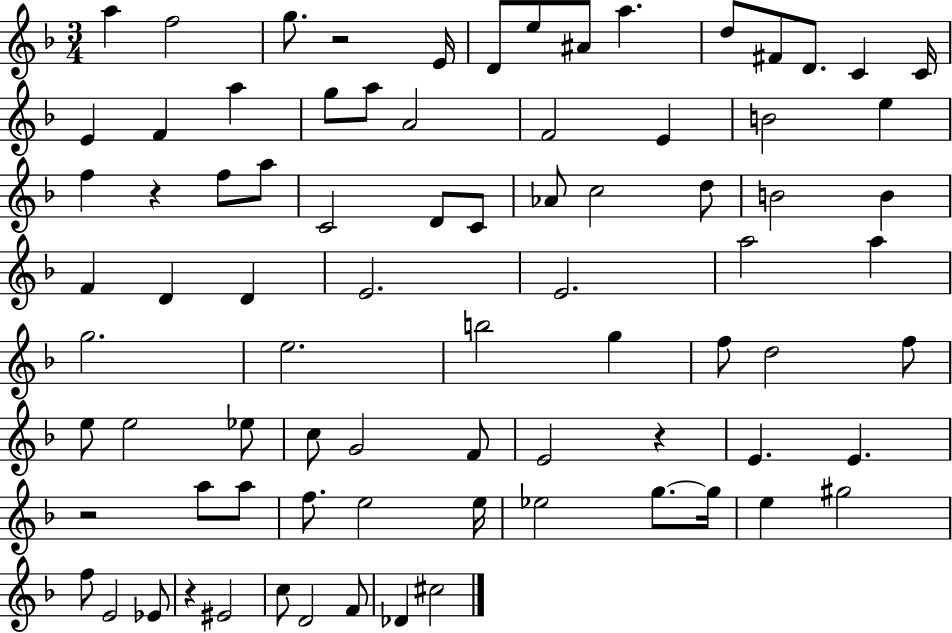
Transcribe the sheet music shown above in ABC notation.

X:1
T:
M:3/4
L:1/8
K:F
a2 f4 | g3/2 z4 E/2 | D e ^A =a3 | d ^F D3/2 C2 C/2 |
E2 F2 a2 | g a A4 | F4 E2 | =B4 e2 |
f2 z2 f a | C4 D C | _A c4 d | =B4 =B2 |
F2 D2 D2 | E6 | E6 | a4 a2 |
g6 | e6 | =b4 g2 | f d4 f |
e e4 _e | c G4 F | E4 z2 | E3 E3 |
z4 a a | f3/2 e4 e/2 | _e4 g3/2- g/2 | e2 ^g4 |
f E4 _E | z2 ^E4 | c D4 F | _D2 ^c4 |]